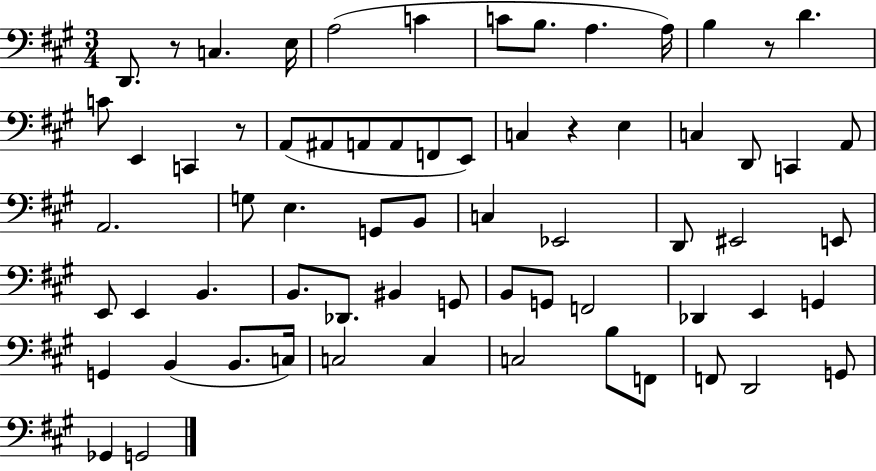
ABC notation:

X:1
T:
M:3/4
L:1/8
K:A clef=bass
D,,3/2 z =C,3 E,/2 | (A,4 =C2 | =C B,3/2 A,3 A,/2) | B,2 z D3 |
=C E,,2 =C,,2 z | (A,, ^A,, =A,, =A,, =F,, E,,) | =C,2 z2 E,2 | =C,2 D,, =C,,2 A,, |
A,,6 | =G, E,3 =G,, B,, | =C,2 _E,,4 | D,, ^E,,4 =E,, |
E,, E,,2 B,,3 | B,,3/2 _D,,3/2 ^B,,2 =G,, | B,, =G,, =F,,4 | _D,,2 E,,2 =G,,2 |
=G,,2 (B,,2 B,,3/2 =C,/2) | =C,4 =C,2 | =C,4 B, =F,, | =F,, D,,4 =G,, |
_G,,2 =G,,4 |]